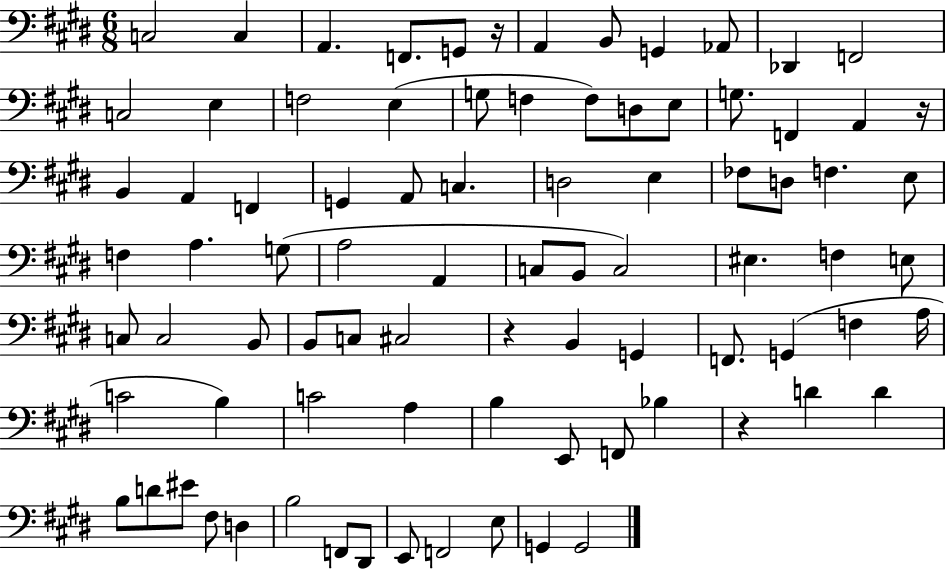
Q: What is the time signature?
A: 6/8